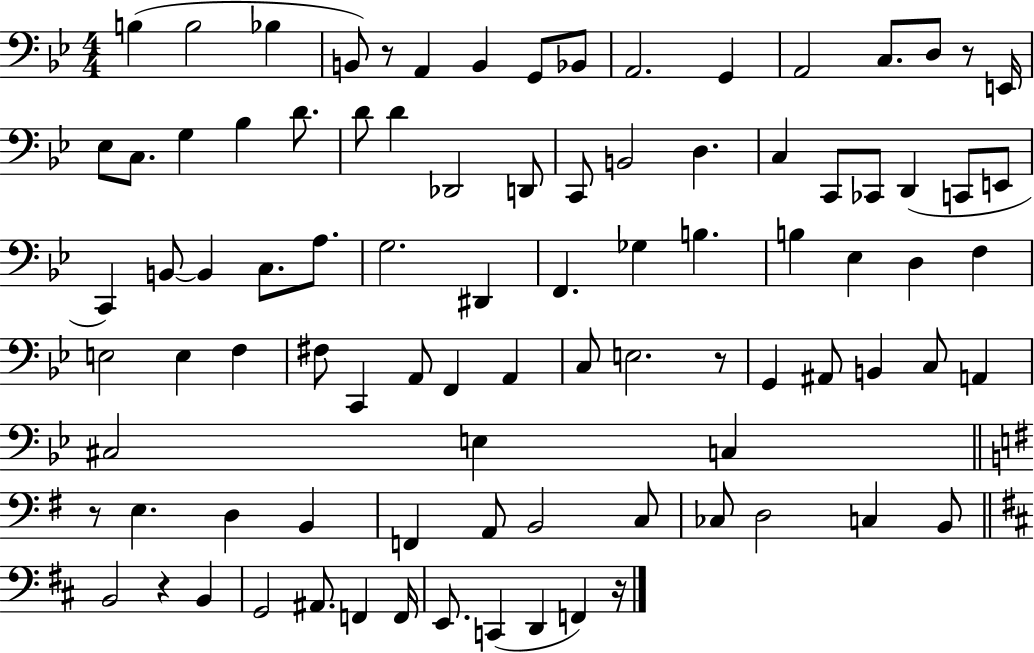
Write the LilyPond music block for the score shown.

{
  \clef bass
  \numericTimeSignature
  \time 4/4
  \key bes \major
  b4( b2 bes4 | b,8) r8 a,4 b,4 g,8 bes,8 | a,2. g,4 | a,2 c8. d8 r8 e,16 | \break ees8 c8. g4 bes4 d'8. | d'8 d'4 des,2 d,8 | c,8 b,2 d4. | c4 c,8 ces,8 d,4( c,8 e,8 | \break c,4) b,8~ b,4 c8. a8. | g2. dis,4 | f,4. ges4 b4. | b4 ees4 d4 f4 | \break e2 e4 f4 | fis8 c,4 a,8 f,4 a,4 | c8 e2. r8 | g,4 ais,8 b,4 c8 a,4 | \break cis2 e4 c4 | \bar "||" \break \key g \major r8 e4. d4 b,4 | f,4 a,8 b,2 c8 | ces8 d2 c4 b,8 | \bar "||" \break \key d \major b,2 r4 b,4 | g,2 ais,8. f,4 f,16 | e,8. c,4( d,4 f,4) r16 | \bar "|."
}